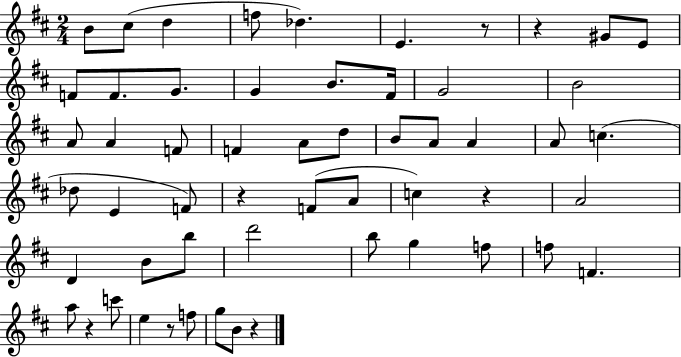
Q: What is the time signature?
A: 2/4